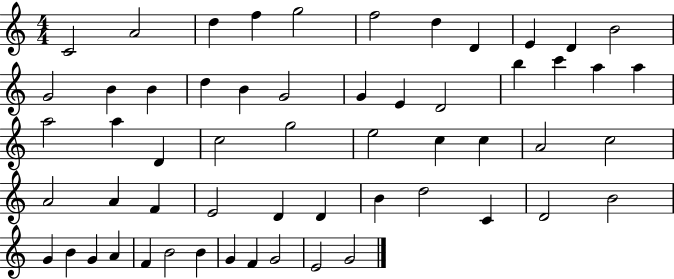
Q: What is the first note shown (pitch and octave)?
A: C4